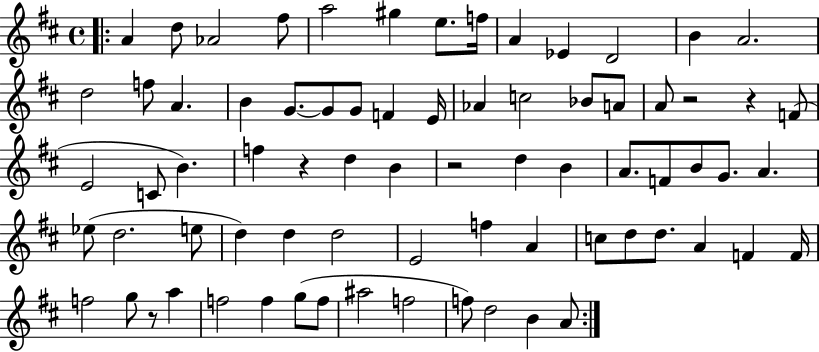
{
  \clef treble
  \time 4/4
  \defaultTimeSignature
  \key d \major
  \repeat volta 2 { \bar ".|:" a'4 d''8 aes'2 fis''8 | a''2 gis''4 e''8. f''16 | a'4 ees'4 d'2 | b'4 a'2. | \break d''2 f''8 a'4. | b'4 g'8.~ g'8 g'8 f'4 e'16 | aes'4 c''2 bes'8 a'8 | a'8 r2 r4 f'8( | \break e'2 c'8 b'4.) | f''4 r4 d''4 b'4 | r2 d''4 b'4 | a'8. f'8 b'8 g'8. a'4. | \break ees''8( d''2. e''8 | d''4) d''4 d''2 | e'2 f''4 a'4 | c''8 d''8 d''8. a'4 f'4 f'16 | \break f''2 g''8 r8 a''4 | f''2 f''4 g''8( f''8 | ais''2 f''2 | f''8) d''2 b'4 a'8 | \break }
}